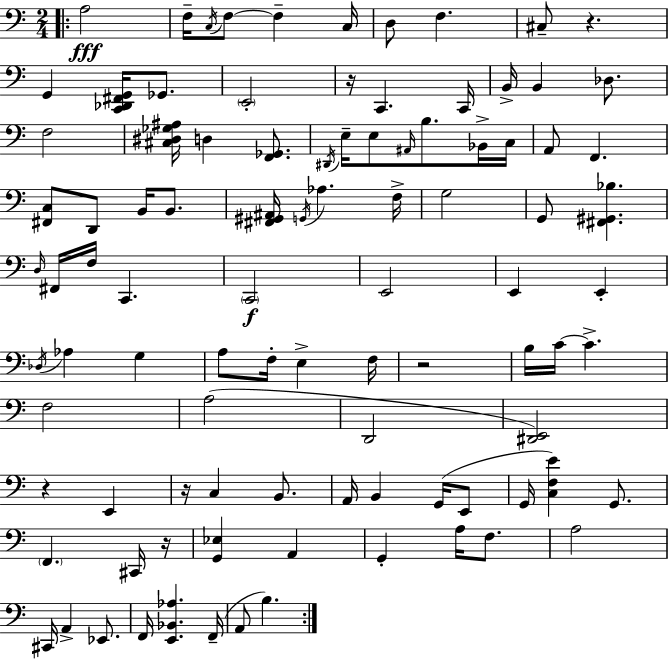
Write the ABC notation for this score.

X:1
T:
M:2/4
L:1/8
K:C clef=bass
|: !fff!A,4 | !tenuto!F,/2 {/C,/2} F,- !tenuto!F,2 C,/2 | D, F,3 | !tenuto!^C, z3 |
G,,2 [C,,_D,,^F,,G,,]/2 _G,,3/2 | .E,,4 | z/2 C,,3 C,,/2 | !accent!B,,/2 B,,2 _D,3/2 |
F,4 | [^C,^D,_G,^A,]/2 =D,2 [F,,_G,,]3/2 | {/^D,,/2} !tenuto!E,/2 E, {^A,,/2} B,3/2 !accent!_B,,/2 C,/2 | A,, F,,3 |
[^F,,C,] D,, B,,/2 B,,3/2 | [^F,,^G,,^A,,]/2 {/=G,,/2} _A,3 !accent!=F,/2 | G,4 | G,, [^F,,^G,,_B,]3 |
{D,/2} ^F,,/2 =F,/2 C,,3 | !f!C,,4 | E,,4 | E,,2 .E,,2 |
{/_D,/2} _A,2 G,2 | A, .F,/2 !accent!E,2 F,/2 | z4 | B,/2 C/2- !accent!C3 |
F,4 | (A,4 | D,,4 | [^D,,E,,]4) |
z2 E,,2 | z/2 C,2 B,,3/2 | A,,/2 B,,2 (G,,/2 E,, | G,,/2 [C,F,E]2) G,,3/2 |
F,,3 ^C,,/2 z/2 | [G,,_E,]2 A,,2 | .G,,2 A,/2 F,3/2 | A,4 |
^C,,/2 !accent!A,,2 _E,,3/2 | F,,/2 [E,,_B,,_A,]3 (!tenuto!F,,/2 | A,, B,3) :|